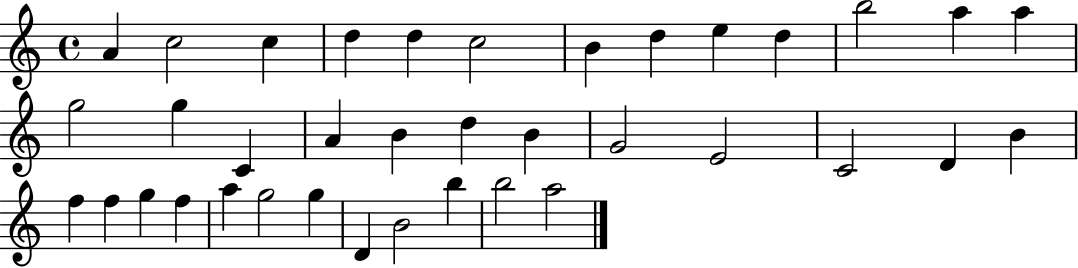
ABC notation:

X:1
T:
M:C
L:1/8
K:C
A2 c4 c2 | d2 d2 c4 | B2 d2 e2 d2 | b4 a2 a2 |
g4 g2 C2 | A2 B2 d2 B2 | G4 E4 | C4 D2 B2 |
f2 f2 g2 f2 | a2 g4 g2 | D2 B4 b2 | b4 a4 |]